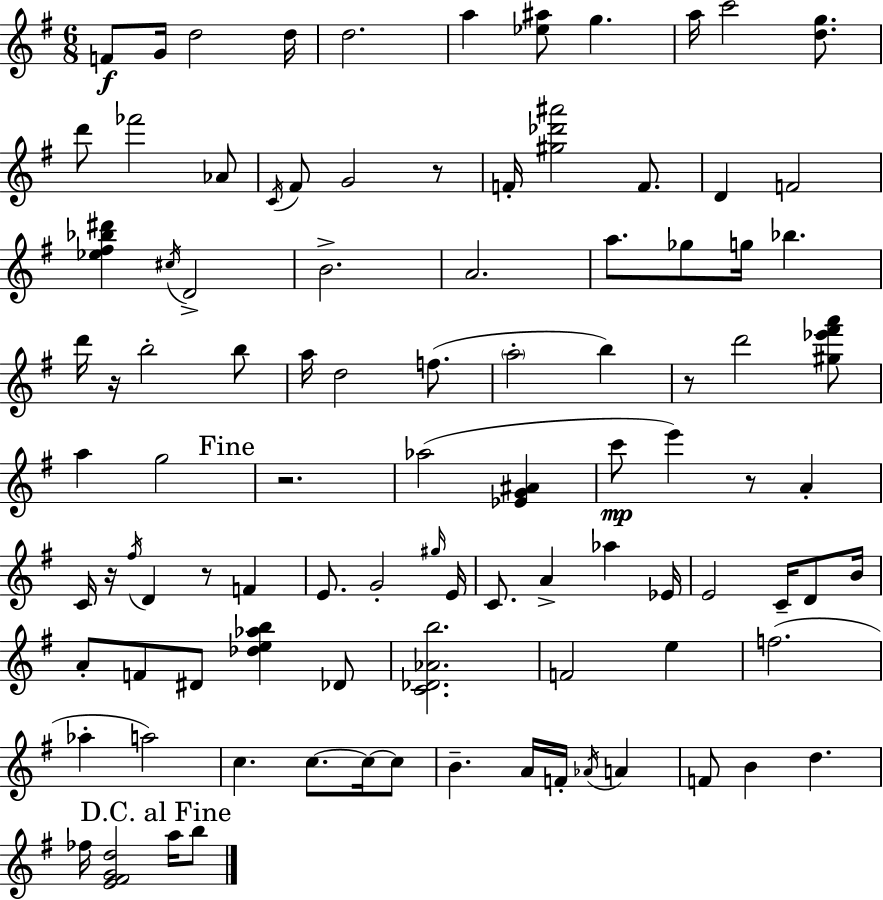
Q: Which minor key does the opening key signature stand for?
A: E minor